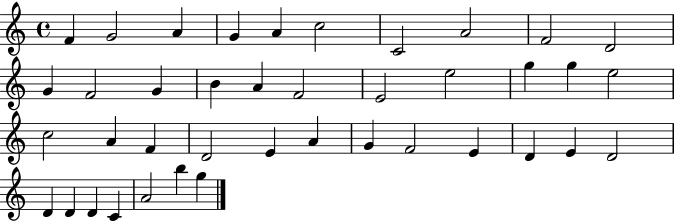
F4/q G4/h A4/q G4/q A4/q C5/h C4/h A4/h F4/h D4/h G4/q F4/h G4/q B4/q A4/q F4/h E4/h E5/h G5/q G5/q E5/h C5/h A4/q F4/q D4/h E4/q A4/q G4/q F4/h E4/q D4/q E4/q D4/h D4/q D4/q D4/q C4/q A4/h B5/q G5/q